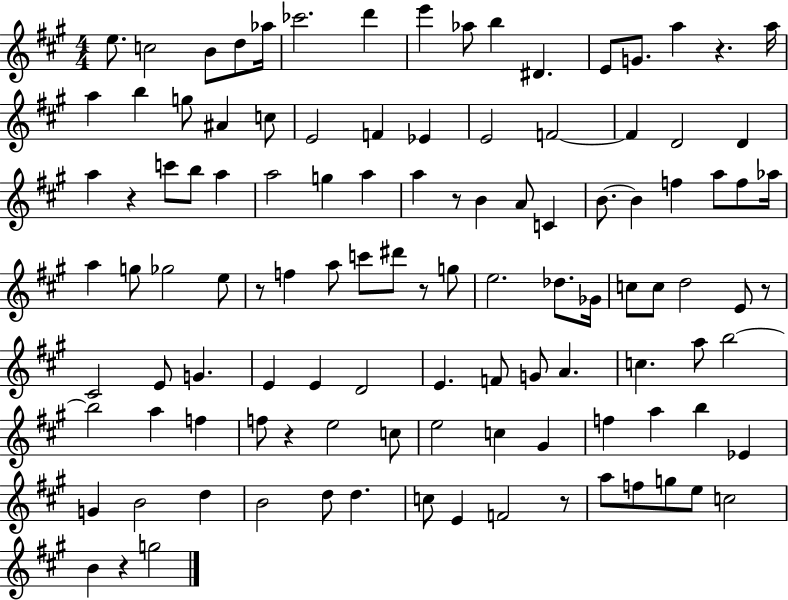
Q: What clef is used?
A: treble